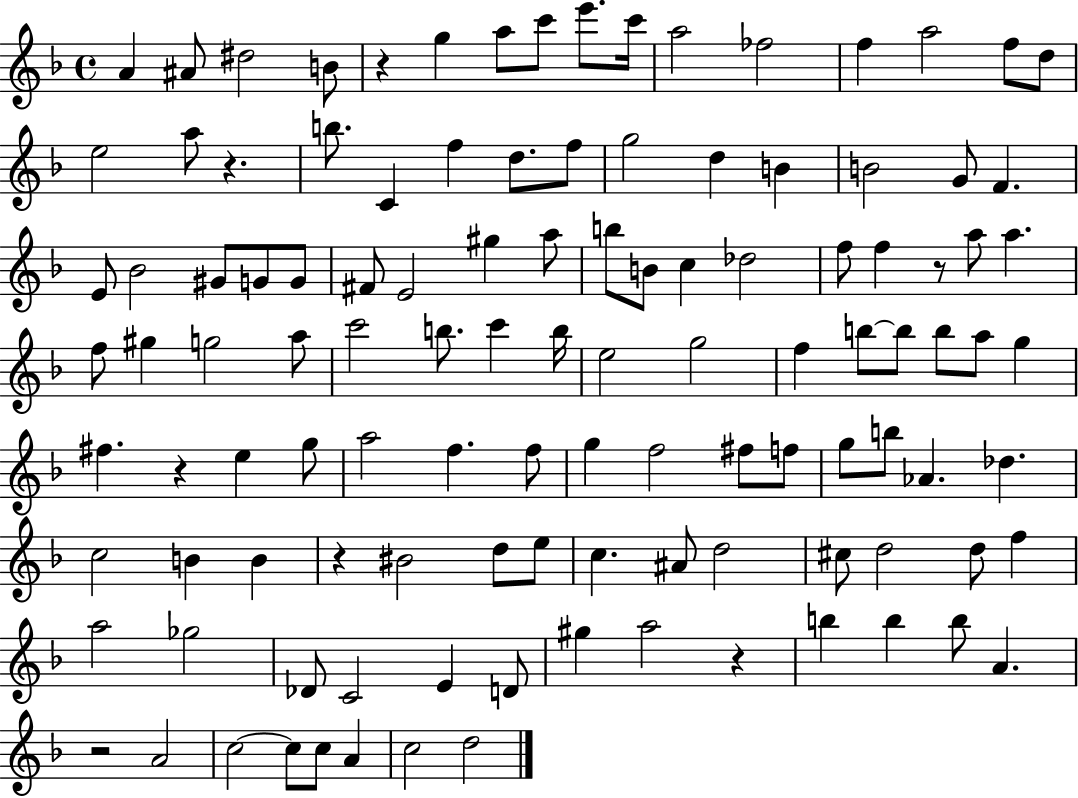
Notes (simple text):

A4/q A#4/e D#5/h B4/e R/q G5/q A5/e C6/e E6/e. C6/s A5/h Fb5/h F5/q A5/h F5/e D5/e E5/h A5/e R/q. B5/e. C4/q F5/q D5/e. F5/e G5/h D5/q B4/q B4/h G4/e F4/q. E4/e Bb4/h G#4/e G4/e G4/e F#4/e E4/h G#5/q A5/e B5/e B4/e C5/q Db5/h F5/e F5/q R/e A5/e A5/q. F5/e G#5/q G5/h A5/e C6/h B5/e. C6/q B5/s E5/h G5/h F5/q B5/e B5/e B5/e A5/e G5/q F#5/q. R/q E5/q G5/e A5/h F5/q. F5/e G5/q F5/h F#5/e F5/e G5/e B5/e Ab4/q. Db5/q. C5/h B4/q B4/q R/q B#4/h D5/e E5/e C5/q. A#4/e D5/h C#5/e D5/h D5/e F5/q A5/h Gb5/h Db4/e C4/h E4/q D4/e G#5/q A5/h R/q B5/q B5/q B5/e A4/q. R/h A4/h C5/h C5/e C5/e A4/q C5/h D5/h